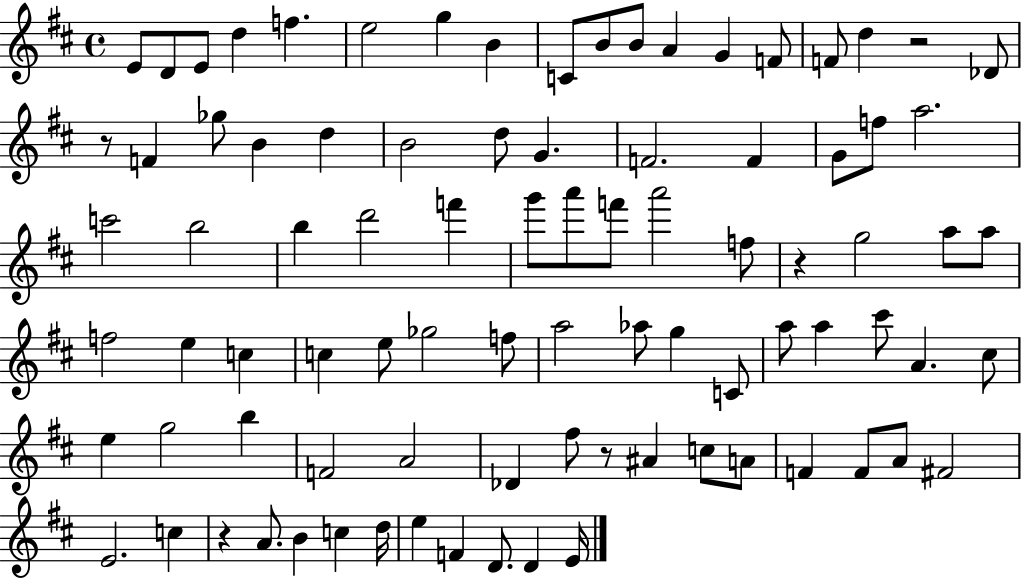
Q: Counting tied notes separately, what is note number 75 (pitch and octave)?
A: A4